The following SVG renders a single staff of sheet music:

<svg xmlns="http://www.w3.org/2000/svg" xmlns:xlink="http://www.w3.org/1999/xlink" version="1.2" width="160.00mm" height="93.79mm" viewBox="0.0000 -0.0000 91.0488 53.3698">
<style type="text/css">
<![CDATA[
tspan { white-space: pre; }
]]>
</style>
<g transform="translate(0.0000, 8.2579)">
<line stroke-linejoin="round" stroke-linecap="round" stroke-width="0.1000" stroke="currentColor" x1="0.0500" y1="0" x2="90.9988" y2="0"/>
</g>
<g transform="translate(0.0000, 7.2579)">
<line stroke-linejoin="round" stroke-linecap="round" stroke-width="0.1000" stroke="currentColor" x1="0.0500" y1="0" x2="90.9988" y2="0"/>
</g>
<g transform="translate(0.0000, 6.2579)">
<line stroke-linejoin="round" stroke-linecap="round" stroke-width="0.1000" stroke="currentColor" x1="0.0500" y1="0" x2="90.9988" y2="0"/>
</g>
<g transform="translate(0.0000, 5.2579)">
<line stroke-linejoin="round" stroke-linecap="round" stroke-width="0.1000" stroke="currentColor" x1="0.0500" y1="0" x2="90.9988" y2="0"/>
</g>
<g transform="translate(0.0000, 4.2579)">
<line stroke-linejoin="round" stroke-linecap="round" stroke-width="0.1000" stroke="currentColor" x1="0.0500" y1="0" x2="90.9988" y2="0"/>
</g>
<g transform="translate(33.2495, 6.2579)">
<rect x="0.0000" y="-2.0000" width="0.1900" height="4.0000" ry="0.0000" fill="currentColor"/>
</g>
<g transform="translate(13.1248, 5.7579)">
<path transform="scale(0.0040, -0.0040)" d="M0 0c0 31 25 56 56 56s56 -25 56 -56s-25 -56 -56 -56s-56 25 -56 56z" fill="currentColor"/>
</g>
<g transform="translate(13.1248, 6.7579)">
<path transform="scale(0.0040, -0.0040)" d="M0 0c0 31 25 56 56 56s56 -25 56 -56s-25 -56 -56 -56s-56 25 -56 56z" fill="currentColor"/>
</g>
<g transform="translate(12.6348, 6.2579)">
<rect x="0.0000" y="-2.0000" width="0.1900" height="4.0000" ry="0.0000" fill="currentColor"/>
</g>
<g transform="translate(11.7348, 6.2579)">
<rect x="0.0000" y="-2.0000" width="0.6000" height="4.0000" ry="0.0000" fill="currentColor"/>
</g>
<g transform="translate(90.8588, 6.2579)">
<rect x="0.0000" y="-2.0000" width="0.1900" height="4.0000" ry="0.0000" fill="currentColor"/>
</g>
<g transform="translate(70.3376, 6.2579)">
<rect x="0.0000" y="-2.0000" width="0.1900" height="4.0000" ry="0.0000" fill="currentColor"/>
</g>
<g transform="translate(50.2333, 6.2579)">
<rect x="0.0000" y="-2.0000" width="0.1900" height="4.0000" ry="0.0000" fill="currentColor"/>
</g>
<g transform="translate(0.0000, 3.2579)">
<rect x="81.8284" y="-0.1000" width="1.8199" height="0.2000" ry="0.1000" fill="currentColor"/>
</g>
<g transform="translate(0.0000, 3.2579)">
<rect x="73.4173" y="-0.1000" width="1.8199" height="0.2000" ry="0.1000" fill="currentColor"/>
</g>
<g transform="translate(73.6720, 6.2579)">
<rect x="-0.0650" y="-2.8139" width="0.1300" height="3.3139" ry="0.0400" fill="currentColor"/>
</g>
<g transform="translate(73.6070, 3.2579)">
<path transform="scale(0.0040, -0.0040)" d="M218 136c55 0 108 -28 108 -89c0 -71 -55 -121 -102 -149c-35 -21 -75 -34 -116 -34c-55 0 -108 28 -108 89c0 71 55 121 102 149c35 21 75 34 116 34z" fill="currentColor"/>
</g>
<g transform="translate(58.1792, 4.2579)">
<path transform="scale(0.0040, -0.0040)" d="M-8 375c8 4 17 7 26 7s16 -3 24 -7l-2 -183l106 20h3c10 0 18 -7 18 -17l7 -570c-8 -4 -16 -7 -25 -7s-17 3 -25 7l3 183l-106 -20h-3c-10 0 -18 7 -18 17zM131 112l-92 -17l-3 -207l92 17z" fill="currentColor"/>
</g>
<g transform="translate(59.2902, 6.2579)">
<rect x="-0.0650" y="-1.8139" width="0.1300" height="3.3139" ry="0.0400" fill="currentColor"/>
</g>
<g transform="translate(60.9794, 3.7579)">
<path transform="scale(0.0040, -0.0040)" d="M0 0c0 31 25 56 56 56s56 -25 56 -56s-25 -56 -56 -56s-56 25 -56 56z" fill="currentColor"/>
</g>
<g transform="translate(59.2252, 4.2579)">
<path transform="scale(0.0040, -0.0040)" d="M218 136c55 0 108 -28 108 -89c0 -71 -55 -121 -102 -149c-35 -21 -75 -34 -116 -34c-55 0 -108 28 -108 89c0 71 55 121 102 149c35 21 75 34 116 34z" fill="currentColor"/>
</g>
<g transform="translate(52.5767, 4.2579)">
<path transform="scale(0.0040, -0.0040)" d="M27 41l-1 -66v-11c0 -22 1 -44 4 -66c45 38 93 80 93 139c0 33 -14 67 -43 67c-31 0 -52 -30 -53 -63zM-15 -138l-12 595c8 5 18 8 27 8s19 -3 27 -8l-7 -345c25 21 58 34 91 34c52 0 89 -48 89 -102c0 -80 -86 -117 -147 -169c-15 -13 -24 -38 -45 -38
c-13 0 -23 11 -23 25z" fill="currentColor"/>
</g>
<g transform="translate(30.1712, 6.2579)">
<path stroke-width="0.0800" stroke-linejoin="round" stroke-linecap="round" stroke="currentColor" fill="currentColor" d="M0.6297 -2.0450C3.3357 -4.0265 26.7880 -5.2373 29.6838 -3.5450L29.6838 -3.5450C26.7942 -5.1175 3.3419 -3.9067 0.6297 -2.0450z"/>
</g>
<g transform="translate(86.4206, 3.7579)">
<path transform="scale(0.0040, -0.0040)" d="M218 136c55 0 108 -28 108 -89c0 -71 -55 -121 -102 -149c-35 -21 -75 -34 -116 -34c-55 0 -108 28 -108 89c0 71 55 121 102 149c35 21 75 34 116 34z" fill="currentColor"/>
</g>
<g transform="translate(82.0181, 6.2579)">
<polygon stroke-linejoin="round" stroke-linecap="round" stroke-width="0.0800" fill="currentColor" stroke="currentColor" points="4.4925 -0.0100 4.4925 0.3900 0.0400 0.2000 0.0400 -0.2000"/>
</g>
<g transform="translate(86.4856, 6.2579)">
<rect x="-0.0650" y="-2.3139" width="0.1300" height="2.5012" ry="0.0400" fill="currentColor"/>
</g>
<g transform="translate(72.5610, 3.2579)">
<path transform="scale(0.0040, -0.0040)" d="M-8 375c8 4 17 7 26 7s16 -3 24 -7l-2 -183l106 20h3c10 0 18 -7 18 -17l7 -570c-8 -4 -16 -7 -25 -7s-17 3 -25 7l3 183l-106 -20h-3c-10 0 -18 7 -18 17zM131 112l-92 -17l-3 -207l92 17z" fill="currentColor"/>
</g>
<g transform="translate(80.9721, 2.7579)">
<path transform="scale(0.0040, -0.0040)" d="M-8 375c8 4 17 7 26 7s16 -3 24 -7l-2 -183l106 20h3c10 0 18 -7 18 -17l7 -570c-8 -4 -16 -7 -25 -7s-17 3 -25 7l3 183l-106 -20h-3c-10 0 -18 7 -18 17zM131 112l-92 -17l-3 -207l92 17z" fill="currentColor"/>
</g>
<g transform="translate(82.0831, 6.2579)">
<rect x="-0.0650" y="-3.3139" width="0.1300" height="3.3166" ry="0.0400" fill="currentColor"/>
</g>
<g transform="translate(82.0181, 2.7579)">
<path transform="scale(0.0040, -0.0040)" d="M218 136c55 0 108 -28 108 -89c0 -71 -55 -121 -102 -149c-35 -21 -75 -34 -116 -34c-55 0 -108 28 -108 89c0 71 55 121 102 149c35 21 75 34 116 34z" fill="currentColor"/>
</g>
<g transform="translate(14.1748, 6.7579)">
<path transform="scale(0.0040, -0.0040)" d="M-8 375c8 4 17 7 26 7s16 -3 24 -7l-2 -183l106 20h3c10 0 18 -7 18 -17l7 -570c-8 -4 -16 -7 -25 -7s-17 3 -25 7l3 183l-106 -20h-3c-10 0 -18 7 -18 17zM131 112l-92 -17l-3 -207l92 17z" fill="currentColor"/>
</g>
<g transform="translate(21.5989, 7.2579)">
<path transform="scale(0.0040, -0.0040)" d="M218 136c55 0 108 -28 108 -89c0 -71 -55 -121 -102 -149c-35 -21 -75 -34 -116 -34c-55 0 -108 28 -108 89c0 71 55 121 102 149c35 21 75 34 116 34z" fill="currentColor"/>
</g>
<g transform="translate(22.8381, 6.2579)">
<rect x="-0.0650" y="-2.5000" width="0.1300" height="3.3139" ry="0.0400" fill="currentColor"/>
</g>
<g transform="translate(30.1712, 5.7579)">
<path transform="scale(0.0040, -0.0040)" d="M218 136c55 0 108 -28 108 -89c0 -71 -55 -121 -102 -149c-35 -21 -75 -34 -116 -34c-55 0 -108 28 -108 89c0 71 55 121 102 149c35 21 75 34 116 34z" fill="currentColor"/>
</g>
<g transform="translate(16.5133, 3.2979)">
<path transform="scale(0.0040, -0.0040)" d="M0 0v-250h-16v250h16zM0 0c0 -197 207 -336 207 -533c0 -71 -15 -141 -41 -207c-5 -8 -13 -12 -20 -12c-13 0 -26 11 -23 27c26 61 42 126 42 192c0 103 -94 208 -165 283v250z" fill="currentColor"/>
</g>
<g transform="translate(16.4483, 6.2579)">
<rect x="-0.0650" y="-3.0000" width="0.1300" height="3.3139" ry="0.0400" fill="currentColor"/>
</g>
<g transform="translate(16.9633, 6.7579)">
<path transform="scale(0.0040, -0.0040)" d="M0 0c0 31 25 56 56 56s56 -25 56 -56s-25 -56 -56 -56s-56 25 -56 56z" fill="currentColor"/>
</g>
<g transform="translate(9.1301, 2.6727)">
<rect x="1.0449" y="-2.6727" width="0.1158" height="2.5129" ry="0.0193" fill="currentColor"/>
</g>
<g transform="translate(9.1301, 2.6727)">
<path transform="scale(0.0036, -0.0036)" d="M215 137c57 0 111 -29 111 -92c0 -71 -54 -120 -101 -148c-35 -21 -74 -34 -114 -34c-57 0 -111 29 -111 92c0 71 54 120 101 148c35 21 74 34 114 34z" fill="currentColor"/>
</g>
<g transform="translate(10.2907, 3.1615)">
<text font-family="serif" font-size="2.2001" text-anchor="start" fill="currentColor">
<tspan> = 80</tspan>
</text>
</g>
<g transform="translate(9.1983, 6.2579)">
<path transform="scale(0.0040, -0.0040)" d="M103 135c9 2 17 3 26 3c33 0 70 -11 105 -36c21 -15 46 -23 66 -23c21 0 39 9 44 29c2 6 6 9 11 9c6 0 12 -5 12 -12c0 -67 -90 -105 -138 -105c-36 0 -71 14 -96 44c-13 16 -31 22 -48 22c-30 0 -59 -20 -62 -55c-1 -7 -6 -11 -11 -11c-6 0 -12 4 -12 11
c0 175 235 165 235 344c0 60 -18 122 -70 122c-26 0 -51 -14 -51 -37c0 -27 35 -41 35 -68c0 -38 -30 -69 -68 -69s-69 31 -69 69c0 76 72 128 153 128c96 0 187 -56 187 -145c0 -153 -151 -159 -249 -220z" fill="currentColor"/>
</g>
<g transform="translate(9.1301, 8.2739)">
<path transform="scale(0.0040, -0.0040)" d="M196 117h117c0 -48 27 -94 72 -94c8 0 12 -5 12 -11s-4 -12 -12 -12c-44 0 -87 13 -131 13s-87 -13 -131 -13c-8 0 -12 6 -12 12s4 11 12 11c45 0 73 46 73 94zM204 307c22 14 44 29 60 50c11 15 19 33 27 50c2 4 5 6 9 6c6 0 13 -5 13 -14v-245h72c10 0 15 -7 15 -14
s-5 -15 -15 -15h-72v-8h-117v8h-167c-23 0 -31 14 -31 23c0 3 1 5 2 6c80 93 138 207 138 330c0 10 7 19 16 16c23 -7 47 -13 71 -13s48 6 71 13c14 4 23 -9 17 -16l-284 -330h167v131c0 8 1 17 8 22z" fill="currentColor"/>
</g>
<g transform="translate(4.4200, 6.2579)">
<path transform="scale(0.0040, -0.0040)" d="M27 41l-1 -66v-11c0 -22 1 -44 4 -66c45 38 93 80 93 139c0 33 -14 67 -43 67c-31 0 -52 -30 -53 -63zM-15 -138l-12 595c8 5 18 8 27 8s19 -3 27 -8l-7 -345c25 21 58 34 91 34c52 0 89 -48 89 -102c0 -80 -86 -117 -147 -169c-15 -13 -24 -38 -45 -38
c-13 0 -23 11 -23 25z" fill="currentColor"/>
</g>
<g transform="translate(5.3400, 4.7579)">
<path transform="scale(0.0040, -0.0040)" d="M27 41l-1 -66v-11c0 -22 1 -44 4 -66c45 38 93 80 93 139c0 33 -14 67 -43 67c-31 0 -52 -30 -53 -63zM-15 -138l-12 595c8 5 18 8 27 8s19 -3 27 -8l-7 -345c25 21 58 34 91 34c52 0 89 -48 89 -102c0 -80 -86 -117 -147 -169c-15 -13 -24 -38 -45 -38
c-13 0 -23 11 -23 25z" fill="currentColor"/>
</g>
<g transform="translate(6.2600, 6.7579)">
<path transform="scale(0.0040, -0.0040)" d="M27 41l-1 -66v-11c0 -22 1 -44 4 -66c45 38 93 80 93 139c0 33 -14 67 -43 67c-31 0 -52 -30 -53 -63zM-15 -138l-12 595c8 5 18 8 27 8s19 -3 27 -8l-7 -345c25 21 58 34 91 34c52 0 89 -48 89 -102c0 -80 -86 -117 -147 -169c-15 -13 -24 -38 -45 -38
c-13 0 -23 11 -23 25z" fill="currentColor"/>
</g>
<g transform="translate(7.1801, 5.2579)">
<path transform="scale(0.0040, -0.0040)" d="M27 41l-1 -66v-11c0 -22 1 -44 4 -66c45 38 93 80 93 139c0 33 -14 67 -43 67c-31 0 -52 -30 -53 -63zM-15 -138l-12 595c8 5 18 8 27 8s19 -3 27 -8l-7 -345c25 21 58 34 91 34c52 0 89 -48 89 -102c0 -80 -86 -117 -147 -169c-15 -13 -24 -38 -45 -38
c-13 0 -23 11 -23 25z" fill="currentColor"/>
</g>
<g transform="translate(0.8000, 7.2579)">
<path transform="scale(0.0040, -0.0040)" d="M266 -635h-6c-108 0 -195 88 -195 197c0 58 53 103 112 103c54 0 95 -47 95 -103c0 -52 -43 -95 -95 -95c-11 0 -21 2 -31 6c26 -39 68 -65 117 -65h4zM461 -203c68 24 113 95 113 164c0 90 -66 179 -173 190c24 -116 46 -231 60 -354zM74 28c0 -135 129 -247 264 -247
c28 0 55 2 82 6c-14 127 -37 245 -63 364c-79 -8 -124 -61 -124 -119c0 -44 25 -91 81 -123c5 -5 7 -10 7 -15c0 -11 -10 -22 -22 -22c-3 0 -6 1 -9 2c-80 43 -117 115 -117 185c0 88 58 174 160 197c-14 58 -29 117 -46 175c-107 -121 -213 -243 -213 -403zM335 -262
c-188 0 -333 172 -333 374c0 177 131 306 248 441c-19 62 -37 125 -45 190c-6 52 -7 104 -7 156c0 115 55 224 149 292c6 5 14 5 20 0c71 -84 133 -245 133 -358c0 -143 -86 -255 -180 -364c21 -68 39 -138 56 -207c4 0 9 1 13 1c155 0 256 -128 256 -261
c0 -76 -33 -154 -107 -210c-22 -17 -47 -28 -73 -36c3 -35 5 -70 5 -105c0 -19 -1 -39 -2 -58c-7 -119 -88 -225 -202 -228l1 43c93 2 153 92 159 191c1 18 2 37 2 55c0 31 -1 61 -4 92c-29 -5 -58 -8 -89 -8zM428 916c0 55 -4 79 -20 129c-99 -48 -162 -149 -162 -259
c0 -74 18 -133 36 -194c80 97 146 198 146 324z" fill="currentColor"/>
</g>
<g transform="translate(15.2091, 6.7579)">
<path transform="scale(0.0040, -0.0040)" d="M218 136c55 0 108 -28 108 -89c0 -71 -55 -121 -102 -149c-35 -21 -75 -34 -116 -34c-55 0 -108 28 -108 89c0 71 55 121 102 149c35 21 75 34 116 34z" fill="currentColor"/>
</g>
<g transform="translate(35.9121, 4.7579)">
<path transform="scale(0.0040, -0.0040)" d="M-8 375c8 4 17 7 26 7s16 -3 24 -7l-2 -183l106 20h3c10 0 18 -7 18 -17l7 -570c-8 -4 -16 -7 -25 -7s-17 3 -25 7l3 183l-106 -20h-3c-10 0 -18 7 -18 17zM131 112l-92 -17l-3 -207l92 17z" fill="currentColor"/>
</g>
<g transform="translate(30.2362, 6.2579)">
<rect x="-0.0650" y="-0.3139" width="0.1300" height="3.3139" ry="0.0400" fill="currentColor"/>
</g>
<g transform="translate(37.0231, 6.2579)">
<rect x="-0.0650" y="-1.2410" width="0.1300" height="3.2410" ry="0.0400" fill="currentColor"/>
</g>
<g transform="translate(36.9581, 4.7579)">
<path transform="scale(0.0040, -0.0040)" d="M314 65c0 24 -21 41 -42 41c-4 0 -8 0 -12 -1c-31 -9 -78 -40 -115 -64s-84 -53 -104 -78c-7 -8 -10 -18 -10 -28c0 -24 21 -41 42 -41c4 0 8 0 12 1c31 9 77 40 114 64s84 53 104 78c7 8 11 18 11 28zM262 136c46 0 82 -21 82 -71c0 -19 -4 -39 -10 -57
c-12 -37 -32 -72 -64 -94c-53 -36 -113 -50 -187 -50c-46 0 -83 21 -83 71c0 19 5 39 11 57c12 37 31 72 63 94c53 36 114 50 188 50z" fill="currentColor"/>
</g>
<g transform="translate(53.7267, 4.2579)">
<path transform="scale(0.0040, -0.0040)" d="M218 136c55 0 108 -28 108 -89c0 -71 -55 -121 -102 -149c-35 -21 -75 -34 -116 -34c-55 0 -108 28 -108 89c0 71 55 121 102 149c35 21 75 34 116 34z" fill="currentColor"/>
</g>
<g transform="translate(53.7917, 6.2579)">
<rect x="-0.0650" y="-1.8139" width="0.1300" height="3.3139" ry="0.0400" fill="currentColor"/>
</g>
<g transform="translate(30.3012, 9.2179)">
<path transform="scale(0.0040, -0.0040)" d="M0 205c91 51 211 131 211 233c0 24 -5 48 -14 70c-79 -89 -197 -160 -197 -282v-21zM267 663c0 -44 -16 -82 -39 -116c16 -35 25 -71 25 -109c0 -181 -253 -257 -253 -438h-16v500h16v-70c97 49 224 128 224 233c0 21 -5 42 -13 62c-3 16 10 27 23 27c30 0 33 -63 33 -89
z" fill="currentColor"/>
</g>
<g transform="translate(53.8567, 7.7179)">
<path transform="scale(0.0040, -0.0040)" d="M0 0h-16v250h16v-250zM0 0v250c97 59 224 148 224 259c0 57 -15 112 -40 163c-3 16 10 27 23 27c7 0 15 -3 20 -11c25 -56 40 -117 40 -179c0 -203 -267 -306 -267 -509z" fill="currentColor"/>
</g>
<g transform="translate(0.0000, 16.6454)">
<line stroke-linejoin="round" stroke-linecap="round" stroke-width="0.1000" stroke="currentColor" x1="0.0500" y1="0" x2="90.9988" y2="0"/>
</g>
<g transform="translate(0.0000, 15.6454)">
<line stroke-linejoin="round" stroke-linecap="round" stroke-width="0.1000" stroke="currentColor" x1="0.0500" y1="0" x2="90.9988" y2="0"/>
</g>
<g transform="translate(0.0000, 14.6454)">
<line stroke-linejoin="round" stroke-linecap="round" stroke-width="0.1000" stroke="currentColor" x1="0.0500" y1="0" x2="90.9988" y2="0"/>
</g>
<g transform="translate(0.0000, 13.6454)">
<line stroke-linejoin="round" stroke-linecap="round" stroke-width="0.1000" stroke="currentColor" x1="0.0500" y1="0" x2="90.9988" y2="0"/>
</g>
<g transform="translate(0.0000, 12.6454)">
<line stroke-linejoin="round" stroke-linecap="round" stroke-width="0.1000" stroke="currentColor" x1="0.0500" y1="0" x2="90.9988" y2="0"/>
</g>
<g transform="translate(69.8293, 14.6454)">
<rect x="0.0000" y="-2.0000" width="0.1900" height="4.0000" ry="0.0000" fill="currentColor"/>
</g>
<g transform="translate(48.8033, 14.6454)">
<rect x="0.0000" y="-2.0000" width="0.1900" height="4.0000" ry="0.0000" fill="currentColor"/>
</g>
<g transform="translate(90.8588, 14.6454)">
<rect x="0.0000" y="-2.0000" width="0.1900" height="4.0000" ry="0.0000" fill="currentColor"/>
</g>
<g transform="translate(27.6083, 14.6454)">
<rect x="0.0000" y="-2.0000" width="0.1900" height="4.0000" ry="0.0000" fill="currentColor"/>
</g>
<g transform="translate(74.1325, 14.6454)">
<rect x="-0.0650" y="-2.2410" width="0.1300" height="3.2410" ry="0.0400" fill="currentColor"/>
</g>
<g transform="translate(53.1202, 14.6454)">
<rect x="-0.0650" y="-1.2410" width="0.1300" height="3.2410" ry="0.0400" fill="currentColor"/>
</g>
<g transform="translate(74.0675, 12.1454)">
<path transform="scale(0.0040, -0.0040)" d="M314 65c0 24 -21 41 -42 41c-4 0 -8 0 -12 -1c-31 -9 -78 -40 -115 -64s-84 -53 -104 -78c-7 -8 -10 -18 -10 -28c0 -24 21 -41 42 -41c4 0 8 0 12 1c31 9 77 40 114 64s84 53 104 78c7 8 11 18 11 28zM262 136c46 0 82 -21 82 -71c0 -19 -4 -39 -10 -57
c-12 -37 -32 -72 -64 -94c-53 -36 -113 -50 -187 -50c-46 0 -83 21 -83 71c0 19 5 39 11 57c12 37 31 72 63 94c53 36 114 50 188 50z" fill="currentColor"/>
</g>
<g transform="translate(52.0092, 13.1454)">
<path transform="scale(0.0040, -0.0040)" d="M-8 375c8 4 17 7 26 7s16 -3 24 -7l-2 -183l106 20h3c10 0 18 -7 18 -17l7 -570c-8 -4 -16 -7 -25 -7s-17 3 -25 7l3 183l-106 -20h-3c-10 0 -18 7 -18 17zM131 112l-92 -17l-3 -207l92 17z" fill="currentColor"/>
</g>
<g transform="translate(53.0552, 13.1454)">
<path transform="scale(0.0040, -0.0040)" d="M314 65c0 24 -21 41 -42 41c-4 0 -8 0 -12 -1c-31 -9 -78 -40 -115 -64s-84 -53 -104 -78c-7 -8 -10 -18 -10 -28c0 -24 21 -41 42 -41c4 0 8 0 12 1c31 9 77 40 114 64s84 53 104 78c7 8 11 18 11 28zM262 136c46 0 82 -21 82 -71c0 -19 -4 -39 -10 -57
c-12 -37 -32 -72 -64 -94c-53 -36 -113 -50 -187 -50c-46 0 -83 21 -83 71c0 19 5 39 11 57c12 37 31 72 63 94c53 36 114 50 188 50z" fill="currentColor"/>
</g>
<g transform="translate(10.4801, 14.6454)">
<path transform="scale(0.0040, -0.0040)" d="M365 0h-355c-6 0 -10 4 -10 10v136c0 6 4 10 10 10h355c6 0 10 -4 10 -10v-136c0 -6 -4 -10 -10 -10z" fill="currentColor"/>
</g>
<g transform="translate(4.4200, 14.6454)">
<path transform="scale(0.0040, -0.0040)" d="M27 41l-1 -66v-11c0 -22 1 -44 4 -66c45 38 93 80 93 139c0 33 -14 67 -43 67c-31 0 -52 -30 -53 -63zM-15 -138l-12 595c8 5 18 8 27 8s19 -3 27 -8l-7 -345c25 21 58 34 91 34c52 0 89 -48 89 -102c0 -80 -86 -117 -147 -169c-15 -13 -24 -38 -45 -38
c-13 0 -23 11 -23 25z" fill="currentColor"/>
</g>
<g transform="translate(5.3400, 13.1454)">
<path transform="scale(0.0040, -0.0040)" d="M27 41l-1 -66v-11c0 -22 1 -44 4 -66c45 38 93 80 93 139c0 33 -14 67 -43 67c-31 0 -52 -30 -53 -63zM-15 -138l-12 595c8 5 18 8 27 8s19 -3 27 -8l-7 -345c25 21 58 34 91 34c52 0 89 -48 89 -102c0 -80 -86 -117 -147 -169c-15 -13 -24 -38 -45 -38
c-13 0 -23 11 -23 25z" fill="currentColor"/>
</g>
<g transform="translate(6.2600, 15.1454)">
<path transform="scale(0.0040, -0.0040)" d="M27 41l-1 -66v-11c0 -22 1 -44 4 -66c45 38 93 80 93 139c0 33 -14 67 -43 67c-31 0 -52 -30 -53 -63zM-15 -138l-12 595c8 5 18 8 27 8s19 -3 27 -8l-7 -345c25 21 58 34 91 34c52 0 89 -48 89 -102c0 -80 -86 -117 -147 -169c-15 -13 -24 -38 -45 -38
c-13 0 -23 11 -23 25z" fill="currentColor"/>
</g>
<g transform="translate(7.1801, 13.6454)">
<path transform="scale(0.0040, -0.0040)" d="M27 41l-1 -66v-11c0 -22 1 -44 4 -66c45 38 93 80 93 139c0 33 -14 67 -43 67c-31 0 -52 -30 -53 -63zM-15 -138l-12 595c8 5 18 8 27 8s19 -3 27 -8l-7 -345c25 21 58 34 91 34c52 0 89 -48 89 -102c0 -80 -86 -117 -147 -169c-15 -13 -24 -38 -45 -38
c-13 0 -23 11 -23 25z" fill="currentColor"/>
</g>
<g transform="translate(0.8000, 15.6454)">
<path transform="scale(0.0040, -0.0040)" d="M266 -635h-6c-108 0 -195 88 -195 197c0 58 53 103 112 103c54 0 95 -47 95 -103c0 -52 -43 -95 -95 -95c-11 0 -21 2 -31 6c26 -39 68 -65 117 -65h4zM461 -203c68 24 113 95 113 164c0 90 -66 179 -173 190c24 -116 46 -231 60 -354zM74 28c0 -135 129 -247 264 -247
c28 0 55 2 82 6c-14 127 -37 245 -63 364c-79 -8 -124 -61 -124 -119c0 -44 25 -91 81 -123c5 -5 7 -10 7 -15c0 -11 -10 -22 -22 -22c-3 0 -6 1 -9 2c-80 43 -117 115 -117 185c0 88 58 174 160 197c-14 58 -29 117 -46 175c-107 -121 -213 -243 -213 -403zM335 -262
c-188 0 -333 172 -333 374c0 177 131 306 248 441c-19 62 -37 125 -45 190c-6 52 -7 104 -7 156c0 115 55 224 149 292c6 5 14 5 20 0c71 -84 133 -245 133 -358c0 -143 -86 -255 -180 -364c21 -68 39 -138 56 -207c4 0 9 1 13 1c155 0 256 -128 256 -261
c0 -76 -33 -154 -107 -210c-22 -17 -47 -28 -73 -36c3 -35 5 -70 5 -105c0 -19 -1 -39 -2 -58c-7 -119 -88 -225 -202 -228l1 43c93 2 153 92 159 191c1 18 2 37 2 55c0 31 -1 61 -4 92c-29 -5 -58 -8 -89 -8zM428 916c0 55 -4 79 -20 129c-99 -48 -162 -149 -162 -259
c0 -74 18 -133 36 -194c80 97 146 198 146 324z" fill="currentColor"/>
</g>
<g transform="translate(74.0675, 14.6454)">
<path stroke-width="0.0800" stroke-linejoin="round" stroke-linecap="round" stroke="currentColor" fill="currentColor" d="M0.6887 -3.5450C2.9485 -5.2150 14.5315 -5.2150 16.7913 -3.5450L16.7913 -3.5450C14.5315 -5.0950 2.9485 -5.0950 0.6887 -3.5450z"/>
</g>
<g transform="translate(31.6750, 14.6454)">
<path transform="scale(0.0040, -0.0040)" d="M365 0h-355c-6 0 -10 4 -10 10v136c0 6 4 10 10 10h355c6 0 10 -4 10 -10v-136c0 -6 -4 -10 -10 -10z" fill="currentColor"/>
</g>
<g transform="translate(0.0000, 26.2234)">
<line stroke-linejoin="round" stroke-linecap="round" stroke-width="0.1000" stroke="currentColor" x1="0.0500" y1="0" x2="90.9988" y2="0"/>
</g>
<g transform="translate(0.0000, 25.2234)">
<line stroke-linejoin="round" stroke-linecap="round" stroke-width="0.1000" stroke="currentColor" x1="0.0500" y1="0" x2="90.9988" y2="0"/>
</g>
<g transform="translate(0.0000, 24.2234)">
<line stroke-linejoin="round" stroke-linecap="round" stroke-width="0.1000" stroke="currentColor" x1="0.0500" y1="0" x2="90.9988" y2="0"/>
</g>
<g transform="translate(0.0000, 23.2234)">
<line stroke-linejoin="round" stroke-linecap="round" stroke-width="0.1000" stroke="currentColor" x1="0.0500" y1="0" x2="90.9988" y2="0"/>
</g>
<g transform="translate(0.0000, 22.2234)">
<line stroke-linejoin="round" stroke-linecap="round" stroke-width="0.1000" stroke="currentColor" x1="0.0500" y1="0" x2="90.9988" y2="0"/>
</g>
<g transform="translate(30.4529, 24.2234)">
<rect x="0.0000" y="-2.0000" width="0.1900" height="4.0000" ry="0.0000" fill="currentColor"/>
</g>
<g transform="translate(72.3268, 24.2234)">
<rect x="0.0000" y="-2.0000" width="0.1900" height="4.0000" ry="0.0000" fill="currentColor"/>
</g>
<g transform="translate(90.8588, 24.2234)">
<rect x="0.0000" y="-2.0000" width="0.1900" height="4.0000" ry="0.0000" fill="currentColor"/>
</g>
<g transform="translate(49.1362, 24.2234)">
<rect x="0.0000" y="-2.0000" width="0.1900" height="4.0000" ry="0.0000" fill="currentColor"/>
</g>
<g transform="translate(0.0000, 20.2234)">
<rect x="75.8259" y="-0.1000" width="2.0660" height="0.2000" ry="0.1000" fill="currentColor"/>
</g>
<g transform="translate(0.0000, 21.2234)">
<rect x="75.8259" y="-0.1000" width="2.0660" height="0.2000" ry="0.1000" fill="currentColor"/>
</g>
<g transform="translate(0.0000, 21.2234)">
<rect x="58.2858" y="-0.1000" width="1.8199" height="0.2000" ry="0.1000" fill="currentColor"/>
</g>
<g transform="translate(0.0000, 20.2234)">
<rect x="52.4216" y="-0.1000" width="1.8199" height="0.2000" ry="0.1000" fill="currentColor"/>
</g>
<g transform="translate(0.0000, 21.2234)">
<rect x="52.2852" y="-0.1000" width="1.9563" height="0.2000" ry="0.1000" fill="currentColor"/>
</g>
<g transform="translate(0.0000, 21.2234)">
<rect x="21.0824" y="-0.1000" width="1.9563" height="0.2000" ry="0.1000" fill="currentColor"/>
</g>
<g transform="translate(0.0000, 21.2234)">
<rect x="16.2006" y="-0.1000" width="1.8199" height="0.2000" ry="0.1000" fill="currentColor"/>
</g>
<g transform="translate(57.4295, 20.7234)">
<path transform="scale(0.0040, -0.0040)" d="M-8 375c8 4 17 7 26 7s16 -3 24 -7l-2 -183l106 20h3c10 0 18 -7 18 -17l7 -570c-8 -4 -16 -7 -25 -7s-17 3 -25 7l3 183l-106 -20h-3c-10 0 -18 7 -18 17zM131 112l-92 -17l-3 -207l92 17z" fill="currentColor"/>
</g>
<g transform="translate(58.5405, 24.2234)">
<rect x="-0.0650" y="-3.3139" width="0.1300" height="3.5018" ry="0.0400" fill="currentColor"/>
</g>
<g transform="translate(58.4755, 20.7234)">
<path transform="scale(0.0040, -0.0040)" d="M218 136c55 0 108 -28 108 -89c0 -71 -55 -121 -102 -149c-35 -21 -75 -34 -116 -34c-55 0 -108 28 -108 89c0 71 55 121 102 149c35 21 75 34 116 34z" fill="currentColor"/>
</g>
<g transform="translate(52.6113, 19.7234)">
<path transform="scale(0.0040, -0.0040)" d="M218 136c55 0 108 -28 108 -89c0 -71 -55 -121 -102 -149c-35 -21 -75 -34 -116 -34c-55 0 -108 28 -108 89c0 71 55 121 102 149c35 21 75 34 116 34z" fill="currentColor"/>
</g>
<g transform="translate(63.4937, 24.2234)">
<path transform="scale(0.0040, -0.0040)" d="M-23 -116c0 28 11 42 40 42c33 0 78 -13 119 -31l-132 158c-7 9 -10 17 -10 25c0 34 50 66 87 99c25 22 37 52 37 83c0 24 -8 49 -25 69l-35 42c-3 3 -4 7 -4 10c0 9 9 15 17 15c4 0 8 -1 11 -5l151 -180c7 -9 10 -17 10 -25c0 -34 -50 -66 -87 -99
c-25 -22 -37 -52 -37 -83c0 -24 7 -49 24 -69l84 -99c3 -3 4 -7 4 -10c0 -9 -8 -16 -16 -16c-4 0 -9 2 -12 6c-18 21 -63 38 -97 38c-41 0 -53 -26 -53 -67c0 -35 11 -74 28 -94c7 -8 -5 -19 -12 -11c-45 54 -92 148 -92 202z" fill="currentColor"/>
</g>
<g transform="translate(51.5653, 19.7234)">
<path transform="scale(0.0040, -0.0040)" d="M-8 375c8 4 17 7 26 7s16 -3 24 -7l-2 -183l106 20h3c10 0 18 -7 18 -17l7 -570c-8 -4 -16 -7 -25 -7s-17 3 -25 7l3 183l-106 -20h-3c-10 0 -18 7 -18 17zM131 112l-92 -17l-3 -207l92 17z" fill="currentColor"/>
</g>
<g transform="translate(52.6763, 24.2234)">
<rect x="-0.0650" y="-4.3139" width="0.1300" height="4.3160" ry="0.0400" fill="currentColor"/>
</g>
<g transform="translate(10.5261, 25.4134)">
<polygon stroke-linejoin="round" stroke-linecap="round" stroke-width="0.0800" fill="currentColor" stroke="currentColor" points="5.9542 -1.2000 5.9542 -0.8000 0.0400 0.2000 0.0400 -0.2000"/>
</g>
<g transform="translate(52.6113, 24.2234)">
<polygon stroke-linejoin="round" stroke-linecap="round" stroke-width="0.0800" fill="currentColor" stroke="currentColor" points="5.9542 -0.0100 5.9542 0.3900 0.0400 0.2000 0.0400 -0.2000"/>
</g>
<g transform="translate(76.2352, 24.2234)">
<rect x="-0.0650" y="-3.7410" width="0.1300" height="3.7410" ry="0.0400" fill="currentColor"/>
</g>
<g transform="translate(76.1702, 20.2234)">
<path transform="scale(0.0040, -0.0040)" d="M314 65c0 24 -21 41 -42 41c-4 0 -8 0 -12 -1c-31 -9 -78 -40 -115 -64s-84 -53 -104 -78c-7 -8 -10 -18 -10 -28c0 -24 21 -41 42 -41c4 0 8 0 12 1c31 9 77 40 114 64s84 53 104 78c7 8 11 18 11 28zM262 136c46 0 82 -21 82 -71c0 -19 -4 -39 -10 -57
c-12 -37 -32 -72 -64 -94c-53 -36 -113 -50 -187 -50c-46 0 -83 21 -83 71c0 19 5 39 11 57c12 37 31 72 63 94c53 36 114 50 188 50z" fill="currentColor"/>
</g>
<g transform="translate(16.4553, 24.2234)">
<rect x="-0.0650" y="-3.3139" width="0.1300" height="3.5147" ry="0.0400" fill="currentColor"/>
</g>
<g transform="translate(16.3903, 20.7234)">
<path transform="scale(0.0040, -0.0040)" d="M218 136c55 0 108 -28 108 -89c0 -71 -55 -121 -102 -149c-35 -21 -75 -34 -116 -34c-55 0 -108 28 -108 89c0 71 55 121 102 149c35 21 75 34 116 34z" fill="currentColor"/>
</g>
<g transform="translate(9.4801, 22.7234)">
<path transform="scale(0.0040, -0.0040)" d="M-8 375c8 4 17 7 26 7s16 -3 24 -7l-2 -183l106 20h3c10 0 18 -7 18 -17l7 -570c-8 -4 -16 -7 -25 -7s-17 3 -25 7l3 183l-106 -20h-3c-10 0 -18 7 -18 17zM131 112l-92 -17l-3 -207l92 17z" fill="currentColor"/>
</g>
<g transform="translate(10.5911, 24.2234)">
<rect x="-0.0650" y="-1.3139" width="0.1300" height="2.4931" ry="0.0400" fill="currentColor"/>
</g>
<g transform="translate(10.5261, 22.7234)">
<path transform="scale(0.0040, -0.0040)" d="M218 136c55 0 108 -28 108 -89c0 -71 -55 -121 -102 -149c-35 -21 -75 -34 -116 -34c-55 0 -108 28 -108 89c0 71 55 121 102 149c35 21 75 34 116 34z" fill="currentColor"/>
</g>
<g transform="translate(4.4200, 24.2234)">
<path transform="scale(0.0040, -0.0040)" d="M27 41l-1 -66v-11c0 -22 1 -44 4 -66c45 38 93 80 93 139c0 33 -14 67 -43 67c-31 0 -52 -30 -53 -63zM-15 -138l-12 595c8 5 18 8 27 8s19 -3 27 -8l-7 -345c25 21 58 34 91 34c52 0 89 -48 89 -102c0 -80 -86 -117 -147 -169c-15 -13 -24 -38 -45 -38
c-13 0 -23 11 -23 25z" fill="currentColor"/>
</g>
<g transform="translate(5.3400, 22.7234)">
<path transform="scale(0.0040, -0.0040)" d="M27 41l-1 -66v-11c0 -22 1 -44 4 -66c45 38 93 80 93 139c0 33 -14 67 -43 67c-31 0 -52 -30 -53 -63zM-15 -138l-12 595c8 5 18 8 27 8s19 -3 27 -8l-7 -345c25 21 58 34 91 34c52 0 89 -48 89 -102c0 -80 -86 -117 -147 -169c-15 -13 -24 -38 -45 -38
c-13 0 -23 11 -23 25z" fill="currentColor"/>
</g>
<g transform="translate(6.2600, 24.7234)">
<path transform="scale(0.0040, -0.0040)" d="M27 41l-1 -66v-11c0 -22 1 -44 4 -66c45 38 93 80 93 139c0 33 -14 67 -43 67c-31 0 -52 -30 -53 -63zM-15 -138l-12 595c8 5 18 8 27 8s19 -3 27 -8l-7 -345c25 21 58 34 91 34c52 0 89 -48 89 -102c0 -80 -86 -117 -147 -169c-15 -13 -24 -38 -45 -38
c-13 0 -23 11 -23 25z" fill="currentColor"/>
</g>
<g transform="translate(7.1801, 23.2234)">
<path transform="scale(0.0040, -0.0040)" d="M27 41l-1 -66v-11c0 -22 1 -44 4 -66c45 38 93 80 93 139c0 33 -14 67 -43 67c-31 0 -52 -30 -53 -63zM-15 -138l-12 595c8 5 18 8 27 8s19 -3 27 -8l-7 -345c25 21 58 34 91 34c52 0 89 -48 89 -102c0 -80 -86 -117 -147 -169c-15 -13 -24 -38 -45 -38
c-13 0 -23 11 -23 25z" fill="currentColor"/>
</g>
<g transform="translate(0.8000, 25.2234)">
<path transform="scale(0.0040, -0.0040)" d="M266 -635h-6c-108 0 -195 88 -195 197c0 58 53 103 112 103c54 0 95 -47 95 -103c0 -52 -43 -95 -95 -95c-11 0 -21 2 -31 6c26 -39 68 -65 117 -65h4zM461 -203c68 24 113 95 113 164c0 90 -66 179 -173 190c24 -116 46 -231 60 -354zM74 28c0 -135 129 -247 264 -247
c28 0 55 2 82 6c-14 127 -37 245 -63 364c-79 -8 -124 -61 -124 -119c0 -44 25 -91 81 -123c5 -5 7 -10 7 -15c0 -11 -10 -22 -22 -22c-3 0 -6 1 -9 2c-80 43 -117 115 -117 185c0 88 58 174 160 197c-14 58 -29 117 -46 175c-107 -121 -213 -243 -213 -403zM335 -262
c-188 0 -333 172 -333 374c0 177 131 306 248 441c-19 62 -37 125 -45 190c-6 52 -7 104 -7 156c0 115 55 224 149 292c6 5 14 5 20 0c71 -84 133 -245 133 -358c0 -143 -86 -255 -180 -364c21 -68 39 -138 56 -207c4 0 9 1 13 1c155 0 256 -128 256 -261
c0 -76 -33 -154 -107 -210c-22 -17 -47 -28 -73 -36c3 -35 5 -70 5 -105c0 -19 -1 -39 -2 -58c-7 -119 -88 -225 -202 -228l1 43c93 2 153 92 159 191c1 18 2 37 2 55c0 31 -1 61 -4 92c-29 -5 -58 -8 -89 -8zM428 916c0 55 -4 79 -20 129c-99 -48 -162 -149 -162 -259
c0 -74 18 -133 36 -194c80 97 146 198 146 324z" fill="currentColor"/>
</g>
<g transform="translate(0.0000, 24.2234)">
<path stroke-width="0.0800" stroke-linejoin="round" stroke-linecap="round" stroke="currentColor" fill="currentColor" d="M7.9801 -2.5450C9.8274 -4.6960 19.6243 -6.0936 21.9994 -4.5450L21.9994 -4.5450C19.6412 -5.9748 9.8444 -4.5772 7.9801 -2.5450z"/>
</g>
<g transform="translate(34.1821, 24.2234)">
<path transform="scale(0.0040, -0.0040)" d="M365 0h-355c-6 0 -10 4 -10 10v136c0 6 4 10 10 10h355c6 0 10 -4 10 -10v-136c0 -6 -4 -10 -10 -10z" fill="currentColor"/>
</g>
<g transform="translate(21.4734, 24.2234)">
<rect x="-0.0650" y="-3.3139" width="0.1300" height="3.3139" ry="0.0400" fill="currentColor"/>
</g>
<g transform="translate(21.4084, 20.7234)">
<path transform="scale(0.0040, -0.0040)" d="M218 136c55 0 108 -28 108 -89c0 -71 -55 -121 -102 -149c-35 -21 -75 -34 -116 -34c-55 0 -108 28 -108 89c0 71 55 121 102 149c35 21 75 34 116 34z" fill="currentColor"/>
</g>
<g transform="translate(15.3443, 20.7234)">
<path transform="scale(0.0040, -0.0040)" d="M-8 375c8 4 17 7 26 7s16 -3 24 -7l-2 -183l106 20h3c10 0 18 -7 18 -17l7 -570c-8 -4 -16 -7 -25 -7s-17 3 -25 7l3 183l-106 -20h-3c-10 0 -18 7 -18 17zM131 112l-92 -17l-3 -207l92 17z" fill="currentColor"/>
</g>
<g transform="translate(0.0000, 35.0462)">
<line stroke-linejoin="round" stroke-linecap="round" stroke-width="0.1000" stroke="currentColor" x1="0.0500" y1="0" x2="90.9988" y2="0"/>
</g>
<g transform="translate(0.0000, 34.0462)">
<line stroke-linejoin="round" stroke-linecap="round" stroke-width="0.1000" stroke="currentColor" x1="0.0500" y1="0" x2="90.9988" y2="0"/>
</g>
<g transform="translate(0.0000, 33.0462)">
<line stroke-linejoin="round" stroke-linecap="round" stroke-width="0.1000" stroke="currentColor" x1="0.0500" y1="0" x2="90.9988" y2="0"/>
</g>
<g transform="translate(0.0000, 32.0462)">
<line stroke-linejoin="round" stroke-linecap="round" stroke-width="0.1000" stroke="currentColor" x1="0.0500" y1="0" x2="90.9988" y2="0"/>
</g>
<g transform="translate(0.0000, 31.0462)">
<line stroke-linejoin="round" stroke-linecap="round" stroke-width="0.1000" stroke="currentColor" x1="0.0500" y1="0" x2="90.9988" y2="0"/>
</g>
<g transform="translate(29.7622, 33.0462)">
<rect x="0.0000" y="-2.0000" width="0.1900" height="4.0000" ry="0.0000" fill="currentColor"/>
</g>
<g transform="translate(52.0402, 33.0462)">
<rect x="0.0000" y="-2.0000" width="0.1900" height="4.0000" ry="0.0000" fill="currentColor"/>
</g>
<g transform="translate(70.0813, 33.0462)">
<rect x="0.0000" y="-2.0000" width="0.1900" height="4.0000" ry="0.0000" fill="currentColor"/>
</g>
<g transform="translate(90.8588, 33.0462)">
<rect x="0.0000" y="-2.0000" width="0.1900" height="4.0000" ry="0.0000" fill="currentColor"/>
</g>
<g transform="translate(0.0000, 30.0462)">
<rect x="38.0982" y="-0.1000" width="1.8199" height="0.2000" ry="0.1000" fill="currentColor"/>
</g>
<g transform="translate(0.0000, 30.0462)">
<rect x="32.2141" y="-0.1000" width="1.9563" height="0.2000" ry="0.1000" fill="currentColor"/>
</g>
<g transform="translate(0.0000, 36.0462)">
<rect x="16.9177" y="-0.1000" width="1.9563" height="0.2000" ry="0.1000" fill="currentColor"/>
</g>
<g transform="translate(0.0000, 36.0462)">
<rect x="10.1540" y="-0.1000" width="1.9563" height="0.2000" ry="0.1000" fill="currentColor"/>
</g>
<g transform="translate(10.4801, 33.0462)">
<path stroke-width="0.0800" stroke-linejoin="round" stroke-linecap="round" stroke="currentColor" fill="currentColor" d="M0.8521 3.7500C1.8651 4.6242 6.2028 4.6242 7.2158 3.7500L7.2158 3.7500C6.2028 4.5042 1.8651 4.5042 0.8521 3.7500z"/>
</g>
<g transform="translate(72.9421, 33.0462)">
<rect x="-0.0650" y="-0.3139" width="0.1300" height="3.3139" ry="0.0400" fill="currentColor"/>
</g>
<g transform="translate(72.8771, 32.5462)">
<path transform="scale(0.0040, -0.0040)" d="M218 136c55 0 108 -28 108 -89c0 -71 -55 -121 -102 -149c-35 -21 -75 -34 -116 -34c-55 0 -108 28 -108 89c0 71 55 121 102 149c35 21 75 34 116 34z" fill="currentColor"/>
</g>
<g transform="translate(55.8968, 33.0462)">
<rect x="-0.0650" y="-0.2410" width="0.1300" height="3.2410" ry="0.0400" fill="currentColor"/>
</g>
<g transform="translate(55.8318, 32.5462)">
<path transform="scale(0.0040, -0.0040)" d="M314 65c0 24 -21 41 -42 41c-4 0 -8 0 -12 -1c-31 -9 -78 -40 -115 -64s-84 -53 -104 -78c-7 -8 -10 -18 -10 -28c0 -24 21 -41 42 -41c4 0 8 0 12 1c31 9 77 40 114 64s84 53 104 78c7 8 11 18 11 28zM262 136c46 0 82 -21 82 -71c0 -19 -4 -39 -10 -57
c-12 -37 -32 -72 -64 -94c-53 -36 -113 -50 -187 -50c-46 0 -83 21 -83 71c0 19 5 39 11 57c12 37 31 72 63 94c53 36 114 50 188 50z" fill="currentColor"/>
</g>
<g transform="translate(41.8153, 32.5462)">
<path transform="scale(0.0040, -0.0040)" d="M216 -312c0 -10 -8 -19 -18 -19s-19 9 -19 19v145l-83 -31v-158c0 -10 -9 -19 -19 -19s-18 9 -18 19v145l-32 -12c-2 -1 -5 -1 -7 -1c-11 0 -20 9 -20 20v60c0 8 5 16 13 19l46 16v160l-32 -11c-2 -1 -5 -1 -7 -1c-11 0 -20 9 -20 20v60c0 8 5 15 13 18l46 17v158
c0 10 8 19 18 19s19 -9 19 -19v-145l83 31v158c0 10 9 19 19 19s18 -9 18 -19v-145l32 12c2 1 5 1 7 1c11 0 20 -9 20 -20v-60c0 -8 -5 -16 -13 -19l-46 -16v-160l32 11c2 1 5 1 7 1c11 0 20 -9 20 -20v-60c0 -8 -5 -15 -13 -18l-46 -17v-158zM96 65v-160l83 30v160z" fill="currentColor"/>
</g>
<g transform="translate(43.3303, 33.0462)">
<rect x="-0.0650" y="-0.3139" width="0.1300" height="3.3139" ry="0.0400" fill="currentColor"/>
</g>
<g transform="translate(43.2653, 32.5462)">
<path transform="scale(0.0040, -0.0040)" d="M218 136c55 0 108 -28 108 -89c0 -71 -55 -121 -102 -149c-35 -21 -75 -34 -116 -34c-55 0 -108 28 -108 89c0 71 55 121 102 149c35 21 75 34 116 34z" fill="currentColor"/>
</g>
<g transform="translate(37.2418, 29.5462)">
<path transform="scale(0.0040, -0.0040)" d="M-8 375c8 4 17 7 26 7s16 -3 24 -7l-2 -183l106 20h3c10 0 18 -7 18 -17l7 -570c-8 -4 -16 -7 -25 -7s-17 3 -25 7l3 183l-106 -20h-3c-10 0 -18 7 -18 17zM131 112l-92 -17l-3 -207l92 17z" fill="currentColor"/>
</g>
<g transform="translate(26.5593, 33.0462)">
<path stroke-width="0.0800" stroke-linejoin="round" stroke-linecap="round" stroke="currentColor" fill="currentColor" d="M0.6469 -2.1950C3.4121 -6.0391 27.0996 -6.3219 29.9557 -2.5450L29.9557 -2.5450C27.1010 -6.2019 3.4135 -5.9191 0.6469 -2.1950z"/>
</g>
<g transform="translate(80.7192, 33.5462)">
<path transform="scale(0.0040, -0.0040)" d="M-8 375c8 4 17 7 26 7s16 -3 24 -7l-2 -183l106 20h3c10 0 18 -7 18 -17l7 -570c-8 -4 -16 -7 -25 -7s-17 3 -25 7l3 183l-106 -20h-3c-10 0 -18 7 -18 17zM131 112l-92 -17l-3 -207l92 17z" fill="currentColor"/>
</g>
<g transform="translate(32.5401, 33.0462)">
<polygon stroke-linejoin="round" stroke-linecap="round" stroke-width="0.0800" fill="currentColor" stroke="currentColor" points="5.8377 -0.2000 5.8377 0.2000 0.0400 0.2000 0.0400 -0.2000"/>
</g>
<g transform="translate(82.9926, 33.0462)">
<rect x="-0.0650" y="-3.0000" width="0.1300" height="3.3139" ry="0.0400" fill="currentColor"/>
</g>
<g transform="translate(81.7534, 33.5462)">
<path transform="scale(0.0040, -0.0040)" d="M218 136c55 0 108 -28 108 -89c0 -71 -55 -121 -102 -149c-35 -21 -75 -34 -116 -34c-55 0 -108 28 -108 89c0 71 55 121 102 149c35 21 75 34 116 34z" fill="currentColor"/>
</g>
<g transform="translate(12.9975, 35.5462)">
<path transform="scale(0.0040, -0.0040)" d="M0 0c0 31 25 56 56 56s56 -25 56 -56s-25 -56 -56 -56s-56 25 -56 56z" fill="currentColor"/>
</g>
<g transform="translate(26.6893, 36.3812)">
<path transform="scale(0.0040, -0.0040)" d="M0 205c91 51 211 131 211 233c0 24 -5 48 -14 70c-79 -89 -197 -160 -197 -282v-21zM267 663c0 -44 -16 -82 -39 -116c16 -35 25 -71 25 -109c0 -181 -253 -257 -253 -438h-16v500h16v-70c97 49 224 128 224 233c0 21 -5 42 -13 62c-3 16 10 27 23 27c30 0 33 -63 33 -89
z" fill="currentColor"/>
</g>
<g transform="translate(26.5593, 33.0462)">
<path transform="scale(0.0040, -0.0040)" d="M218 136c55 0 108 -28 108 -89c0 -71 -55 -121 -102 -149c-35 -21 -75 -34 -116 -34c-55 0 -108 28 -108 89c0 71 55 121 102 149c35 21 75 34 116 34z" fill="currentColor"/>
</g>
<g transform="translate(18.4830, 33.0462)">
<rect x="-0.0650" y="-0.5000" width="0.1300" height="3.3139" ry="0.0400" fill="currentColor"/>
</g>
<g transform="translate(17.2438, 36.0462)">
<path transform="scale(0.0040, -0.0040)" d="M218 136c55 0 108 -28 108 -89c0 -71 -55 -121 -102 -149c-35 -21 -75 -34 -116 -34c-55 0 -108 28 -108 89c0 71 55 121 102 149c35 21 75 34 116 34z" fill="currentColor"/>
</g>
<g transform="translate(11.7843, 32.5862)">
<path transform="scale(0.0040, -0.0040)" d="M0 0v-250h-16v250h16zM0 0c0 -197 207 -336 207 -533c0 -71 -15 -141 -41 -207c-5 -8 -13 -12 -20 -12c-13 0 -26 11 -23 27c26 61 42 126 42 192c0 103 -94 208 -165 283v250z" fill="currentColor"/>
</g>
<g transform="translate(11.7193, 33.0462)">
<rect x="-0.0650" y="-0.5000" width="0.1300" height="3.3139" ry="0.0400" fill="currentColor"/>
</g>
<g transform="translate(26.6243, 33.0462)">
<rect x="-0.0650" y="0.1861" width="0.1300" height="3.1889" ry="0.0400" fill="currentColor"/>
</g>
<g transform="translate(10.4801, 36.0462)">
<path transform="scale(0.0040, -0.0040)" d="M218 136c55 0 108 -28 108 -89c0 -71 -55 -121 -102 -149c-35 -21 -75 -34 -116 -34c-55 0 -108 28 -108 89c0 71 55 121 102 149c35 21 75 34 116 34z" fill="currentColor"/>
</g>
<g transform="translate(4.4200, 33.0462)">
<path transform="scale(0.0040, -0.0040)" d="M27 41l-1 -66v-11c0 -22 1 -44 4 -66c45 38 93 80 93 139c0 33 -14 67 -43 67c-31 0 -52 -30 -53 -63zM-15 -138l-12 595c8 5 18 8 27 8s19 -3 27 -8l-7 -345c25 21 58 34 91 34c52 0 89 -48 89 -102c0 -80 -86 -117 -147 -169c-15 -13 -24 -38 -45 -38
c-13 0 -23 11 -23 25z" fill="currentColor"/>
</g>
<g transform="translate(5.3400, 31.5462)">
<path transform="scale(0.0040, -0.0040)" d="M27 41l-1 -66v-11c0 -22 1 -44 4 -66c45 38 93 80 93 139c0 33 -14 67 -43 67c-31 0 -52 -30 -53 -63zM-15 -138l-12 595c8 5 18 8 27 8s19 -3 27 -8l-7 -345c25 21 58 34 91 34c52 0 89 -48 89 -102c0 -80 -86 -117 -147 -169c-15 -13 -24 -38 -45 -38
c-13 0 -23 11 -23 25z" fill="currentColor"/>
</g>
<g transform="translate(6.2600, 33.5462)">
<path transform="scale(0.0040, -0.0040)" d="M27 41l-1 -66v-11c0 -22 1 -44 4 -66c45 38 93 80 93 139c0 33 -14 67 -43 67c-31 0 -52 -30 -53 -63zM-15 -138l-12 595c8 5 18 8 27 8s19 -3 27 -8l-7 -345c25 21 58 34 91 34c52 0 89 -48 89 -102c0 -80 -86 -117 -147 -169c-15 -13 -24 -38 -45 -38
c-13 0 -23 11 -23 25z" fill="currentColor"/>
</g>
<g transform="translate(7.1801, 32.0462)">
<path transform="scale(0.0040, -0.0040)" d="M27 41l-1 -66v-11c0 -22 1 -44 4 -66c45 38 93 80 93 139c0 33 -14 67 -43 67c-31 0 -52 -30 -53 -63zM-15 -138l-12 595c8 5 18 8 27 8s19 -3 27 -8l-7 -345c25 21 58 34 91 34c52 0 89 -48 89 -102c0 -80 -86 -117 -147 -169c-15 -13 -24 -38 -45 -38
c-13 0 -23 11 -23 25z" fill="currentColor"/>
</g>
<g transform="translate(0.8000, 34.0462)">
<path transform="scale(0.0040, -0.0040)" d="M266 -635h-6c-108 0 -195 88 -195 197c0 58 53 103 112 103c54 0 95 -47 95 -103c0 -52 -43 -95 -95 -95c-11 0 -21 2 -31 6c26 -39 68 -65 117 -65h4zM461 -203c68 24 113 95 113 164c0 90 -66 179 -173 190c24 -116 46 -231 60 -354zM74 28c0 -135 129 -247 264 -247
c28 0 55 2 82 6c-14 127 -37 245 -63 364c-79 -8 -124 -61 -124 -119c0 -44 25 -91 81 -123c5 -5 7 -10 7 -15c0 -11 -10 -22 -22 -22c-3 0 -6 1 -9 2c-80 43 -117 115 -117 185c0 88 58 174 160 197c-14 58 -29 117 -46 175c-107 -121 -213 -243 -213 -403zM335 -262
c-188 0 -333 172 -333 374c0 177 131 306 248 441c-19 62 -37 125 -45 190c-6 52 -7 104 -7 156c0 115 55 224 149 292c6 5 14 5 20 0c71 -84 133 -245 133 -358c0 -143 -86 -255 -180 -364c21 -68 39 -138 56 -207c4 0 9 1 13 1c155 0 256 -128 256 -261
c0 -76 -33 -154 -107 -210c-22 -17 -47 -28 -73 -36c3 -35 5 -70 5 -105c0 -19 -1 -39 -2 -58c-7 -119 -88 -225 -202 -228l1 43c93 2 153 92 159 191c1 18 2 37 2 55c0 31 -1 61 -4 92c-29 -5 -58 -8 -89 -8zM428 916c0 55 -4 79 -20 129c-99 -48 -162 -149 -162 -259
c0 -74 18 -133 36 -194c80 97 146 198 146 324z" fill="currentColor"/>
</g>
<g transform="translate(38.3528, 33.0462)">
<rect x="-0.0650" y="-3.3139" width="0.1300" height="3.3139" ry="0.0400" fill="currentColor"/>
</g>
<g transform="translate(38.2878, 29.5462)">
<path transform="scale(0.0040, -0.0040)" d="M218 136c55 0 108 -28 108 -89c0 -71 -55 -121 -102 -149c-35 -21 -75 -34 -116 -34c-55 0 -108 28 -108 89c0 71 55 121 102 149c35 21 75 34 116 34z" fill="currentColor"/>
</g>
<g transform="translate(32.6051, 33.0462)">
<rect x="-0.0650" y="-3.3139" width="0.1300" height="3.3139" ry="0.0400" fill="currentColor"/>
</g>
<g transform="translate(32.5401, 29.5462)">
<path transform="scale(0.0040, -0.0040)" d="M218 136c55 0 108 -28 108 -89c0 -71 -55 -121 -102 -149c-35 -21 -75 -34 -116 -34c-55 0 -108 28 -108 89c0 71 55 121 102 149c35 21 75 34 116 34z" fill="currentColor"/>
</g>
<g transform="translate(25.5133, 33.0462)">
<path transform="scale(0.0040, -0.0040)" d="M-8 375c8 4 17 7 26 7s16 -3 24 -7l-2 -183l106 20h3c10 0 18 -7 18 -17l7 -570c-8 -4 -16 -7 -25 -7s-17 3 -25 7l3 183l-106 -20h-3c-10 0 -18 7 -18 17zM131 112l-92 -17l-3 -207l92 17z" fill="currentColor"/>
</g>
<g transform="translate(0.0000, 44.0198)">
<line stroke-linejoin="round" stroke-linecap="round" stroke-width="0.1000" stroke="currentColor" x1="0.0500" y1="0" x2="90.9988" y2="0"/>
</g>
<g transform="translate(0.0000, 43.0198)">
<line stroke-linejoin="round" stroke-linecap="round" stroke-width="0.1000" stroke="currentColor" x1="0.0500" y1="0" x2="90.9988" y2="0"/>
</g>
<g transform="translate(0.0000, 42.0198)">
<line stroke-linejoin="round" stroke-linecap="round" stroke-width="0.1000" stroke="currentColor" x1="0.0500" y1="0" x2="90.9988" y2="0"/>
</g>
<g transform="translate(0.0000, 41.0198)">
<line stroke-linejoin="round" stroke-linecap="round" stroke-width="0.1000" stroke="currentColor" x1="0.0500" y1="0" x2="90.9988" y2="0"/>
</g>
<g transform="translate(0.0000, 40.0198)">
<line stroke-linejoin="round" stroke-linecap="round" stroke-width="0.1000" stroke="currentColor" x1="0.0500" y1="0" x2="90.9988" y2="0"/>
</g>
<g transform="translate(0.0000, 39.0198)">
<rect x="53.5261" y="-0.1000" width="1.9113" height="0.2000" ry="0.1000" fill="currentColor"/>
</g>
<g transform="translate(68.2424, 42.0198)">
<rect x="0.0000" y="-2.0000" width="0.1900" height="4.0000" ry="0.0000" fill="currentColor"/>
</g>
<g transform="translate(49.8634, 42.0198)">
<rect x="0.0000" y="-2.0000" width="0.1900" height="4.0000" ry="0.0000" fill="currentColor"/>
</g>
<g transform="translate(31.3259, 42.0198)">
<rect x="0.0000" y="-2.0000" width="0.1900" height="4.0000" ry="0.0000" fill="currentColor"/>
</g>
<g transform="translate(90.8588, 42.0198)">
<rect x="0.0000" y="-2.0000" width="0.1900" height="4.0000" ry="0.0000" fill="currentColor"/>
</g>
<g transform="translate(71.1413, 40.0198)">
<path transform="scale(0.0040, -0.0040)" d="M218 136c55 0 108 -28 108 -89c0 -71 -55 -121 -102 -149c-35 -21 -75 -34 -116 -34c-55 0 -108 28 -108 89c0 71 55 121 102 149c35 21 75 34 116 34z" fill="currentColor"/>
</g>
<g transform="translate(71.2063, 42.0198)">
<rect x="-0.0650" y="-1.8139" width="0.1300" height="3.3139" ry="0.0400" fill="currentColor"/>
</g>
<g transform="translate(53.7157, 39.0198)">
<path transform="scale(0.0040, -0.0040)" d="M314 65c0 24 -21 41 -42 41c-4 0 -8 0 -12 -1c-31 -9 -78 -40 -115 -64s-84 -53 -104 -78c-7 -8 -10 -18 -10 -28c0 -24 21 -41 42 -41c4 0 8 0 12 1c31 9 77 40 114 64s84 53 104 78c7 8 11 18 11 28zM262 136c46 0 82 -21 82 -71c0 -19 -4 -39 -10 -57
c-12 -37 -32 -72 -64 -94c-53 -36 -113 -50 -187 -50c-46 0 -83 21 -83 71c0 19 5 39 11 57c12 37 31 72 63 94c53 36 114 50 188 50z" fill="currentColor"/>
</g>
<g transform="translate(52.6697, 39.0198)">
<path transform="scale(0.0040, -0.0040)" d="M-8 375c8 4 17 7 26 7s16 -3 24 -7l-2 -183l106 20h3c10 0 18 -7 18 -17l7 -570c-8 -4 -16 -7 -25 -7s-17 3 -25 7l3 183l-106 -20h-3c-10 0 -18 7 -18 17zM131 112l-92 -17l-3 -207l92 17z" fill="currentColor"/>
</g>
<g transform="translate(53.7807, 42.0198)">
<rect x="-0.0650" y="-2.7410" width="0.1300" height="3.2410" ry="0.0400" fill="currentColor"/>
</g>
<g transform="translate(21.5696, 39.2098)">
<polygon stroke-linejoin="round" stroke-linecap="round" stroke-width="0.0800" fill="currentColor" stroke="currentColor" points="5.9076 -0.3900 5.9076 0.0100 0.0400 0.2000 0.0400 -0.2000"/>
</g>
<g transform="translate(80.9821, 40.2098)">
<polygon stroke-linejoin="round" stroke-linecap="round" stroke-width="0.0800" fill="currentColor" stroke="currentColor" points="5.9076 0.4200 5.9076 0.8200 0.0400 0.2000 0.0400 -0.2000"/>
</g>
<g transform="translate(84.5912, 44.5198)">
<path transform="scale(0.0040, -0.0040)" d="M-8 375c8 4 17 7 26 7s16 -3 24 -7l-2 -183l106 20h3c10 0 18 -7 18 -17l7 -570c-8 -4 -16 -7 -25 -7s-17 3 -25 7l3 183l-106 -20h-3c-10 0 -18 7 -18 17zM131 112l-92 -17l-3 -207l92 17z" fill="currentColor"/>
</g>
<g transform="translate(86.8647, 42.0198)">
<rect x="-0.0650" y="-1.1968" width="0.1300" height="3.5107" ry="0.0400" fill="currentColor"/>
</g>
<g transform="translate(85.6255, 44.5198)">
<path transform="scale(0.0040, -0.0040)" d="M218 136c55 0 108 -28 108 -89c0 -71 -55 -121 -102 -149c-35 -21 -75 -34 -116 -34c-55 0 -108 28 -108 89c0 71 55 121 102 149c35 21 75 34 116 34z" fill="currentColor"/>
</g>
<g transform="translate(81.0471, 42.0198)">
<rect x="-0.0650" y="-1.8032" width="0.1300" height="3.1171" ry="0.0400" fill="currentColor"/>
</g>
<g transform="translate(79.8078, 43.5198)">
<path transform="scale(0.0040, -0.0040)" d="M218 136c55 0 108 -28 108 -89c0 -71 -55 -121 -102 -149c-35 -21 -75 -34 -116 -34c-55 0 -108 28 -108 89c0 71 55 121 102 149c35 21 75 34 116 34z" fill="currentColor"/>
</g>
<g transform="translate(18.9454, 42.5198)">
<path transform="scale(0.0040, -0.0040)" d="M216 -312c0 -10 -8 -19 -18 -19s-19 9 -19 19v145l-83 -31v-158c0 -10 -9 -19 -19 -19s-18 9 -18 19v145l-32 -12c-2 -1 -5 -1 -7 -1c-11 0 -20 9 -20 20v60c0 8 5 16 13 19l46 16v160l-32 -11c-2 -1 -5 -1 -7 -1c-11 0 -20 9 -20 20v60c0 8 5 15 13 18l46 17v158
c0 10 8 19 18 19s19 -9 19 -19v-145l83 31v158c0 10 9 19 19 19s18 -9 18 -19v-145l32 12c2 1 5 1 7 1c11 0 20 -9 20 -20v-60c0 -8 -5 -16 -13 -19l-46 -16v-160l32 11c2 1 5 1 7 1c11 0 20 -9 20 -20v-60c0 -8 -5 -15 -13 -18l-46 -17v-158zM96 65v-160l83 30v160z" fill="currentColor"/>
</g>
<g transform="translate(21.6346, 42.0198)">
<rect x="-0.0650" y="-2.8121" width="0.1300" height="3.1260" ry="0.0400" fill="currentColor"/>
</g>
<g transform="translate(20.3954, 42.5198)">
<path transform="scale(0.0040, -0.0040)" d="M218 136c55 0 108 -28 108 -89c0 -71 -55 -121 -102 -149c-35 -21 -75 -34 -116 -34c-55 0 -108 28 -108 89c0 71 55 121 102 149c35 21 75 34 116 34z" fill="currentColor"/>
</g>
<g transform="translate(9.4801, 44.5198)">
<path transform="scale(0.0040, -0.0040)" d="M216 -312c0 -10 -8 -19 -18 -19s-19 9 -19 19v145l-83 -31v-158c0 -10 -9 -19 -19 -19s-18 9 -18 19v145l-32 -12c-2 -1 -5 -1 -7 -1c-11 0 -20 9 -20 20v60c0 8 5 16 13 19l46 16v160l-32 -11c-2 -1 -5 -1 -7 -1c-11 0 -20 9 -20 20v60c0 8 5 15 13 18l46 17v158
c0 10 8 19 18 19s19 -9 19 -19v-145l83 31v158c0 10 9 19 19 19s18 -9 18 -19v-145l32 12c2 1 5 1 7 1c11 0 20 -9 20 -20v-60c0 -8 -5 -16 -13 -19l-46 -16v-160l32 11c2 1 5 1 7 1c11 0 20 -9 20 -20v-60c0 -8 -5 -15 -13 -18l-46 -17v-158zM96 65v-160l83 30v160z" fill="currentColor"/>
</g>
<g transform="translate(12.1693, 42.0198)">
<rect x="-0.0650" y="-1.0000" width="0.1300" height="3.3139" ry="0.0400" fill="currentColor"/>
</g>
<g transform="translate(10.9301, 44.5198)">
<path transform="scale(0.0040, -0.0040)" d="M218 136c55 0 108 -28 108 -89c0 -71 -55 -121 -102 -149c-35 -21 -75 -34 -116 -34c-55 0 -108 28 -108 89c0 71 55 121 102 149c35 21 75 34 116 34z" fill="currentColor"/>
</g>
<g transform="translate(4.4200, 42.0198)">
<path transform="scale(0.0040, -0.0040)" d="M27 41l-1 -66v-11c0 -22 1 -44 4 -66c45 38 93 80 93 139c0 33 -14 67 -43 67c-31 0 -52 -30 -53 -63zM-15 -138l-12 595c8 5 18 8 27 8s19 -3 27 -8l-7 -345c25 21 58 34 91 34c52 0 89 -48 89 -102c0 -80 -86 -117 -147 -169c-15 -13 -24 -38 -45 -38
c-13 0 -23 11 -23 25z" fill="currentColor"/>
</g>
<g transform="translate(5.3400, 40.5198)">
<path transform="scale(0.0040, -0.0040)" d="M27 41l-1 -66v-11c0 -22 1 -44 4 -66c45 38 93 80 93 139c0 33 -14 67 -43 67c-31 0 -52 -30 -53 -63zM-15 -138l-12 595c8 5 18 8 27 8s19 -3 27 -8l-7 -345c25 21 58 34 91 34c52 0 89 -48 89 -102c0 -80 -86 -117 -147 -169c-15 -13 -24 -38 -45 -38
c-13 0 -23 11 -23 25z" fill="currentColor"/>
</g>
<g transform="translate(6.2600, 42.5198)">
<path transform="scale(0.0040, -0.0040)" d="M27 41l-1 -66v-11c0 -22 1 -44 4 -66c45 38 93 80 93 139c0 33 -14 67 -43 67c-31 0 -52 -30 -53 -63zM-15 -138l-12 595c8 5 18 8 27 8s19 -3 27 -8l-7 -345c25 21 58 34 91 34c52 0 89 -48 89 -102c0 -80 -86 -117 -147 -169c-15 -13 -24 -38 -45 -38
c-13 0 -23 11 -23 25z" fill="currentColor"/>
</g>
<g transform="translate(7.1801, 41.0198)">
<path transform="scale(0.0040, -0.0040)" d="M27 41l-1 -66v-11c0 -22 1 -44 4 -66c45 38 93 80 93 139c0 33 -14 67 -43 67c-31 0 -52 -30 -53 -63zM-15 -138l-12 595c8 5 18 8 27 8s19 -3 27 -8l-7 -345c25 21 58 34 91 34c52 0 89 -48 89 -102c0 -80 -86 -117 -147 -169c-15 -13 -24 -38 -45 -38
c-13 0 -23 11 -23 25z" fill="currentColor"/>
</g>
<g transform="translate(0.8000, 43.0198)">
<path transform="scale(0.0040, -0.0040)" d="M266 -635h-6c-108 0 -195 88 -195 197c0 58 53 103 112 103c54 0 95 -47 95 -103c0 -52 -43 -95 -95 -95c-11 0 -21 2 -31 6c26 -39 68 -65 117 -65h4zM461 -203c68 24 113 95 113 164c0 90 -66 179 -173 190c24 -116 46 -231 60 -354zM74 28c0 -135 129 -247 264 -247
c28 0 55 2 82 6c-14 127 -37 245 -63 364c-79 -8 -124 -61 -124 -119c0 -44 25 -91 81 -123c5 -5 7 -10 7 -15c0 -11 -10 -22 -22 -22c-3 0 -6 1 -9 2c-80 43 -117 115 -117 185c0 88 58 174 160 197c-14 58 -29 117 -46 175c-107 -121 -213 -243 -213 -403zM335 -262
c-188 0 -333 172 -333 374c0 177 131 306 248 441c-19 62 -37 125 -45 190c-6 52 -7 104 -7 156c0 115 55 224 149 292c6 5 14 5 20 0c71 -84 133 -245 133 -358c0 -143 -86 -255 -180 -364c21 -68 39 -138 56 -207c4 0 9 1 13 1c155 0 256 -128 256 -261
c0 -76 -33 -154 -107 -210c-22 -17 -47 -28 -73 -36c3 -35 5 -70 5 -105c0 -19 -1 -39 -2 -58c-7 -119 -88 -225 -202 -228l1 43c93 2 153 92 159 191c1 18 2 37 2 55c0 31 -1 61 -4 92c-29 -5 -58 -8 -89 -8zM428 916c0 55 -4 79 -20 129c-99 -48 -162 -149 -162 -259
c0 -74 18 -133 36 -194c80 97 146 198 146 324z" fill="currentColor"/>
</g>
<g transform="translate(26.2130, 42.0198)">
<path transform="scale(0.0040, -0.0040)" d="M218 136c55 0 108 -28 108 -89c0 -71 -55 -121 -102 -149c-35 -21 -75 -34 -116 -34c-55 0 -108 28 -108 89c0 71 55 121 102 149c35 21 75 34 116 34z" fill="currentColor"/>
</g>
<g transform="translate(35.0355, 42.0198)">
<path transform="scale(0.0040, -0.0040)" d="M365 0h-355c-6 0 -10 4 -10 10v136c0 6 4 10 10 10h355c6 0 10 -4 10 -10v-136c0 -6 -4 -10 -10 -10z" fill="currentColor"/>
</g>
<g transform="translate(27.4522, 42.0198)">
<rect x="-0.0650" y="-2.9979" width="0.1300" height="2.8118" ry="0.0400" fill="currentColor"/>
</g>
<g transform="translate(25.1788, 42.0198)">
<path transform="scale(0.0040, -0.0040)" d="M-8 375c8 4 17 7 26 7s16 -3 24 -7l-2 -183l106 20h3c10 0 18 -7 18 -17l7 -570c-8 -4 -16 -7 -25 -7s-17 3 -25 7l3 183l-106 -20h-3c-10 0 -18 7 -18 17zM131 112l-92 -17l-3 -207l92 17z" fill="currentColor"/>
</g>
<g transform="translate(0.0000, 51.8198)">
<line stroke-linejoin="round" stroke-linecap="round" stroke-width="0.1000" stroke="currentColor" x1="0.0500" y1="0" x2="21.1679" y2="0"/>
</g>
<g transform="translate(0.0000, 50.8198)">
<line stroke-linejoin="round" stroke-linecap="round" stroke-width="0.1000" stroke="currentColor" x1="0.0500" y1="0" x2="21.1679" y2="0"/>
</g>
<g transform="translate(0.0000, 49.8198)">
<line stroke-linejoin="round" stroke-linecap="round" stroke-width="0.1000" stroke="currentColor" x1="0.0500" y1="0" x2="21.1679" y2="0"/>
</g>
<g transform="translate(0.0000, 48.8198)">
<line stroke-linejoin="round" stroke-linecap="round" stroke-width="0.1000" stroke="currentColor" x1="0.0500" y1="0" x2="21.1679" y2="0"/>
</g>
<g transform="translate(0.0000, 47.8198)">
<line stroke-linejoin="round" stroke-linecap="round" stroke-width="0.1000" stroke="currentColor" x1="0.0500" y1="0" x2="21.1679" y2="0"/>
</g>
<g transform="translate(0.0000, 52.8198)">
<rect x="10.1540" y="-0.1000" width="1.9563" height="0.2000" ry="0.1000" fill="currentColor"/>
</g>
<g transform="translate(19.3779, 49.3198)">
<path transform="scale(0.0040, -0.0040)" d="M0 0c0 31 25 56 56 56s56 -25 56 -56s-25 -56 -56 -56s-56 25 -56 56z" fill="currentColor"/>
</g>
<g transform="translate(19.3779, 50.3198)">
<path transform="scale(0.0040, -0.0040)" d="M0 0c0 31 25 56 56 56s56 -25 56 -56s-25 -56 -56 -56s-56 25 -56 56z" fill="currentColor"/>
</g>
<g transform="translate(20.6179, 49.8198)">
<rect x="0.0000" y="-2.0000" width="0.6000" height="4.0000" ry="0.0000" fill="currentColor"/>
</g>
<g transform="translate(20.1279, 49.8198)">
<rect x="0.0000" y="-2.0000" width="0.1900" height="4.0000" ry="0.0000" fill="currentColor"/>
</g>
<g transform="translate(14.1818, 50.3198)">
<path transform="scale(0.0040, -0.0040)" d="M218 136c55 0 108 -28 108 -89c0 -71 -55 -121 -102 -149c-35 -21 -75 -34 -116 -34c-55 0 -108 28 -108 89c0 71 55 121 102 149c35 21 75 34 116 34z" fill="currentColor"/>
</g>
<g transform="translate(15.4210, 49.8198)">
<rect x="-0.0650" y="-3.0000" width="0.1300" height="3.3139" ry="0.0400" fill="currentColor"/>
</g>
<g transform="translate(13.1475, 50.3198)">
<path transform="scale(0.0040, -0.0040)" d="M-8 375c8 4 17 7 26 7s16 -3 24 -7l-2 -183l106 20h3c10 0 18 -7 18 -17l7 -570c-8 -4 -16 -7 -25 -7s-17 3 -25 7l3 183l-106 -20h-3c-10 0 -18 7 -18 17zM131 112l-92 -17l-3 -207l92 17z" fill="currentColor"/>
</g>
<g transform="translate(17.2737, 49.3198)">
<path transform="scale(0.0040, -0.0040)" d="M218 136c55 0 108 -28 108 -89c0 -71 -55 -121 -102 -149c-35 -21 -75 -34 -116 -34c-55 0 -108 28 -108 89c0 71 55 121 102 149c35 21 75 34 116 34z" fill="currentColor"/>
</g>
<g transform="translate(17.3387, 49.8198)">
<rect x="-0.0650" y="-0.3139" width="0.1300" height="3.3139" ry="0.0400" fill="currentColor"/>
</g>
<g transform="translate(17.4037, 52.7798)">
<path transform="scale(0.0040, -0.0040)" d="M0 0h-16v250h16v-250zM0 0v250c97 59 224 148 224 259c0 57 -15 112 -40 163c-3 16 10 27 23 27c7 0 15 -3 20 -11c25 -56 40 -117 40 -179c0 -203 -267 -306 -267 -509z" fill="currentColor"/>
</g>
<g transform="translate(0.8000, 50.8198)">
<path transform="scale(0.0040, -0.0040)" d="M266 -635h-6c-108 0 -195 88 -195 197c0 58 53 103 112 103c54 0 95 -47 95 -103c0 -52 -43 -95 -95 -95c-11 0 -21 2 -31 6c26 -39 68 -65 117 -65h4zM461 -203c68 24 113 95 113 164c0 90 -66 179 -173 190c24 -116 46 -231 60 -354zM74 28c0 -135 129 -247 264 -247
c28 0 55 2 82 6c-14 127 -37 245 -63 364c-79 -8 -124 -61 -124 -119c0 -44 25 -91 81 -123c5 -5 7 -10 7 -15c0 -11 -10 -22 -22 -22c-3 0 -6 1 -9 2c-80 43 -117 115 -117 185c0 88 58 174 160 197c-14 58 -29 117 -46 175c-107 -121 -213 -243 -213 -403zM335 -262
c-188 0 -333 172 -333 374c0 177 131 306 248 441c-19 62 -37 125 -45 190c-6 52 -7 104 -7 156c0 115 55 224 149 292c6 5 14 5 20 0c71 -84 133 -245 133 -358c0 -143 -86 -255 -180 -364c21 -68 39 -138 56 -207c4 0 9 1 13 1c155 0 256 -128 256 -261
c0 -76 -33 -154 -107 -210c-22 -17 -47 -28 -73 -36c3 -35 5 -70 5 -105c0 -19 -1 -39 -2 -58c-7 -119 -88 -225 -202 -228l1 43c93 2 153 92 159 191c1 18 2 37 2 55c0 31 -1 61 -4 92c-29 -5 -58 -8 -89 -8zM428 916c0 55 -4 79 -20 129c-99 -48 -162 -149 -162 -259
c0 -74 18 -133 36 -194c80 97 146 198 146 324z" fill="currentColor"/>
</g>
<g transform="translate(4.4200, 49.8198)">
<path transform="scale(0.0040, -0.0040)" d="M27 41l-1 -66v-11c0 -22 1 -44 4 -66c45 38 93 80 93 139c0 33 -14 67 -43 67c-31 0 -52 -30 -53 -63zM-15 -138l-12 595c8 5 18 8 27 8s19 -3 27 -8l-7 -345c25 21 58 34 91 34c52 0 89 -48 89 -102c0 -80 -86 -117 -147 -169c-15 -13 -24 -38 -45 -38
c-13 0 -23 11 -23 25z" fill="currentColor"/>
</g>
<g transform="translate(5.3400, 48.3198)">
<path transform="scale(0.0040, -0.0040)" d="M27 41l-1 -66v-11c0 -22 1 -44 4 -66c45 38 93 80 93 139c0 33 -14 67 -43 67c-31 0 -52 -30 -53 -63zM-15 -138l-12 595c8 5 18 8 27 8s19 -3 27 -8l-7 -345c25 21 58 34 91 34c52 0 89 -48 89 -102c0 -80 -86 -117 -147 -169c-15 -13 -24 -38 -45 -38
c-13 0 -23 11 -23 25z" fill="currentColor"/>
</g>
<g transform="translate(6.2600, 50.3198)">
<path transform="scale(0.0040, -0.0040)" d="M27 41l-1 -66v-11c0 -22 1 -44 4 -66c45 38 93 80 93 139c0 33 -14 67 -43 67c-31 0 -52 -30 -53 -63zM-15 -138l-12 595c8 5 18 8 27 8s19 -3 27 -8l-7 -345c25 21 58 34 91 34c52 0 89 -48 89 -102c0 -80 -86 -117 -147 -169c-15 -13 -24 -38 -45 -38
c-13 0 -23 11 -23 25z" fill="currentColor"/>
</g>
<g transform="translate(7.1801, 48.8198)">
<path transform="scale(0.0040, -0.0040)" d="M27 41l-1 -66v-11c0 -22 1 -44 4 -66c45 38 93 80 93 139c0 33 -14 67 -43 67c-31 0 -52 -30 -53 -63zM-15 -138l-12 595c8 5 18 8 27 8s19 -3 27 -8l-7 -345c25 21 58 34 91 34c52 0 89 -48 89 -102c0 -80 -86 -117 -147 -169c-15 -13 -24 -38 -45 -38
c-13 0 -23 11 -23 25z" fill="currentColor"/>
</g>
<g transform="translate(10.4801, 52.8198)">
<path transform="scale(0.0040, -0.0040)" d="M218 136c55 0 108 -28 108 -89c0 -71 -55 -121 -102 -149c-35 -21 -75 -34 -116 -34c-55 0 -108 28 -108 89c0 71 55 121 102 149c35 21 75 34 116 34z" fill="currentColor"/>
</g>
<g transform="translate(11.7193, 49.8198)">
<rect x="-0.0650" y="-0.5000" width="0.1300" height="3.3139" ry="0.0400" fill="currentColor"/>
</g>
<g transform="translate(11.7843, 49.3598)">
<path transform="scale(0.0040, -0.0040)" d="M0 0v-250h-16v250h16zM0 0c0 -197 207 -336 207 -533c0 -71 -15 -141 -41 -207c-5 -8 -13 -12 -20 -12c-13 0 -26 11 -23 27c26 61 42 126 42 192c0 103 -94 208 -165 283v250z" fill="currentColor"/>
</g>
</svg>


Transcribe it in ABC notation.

X:1
T:
M:2/4
L:1/8
Q:1/4=80
K:Ab
|: =A3/2 G2 (c/2 | =e4 | _f =f3) | =a2 =b g |
z4 | z4 | =e4 | (g4 |
=e =b =b2) | z4 | =d' =b z2 | c'4 |
C3/2- C2 (=B/2 | b =b ^c2 | c4) | c2 =A2 |
^D2 ^A =B | z4 | =a4 | f2 F =D |
C =A2 c :|